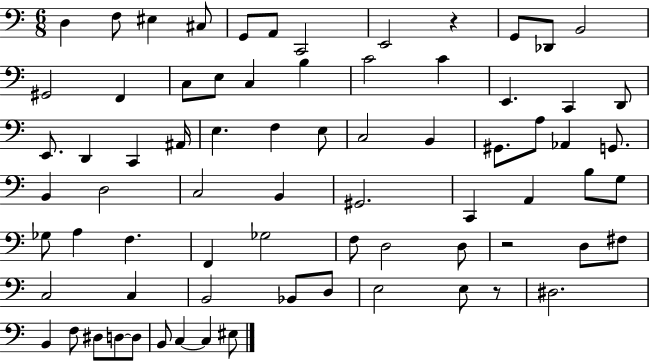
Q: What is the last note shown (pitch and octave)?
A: E#3